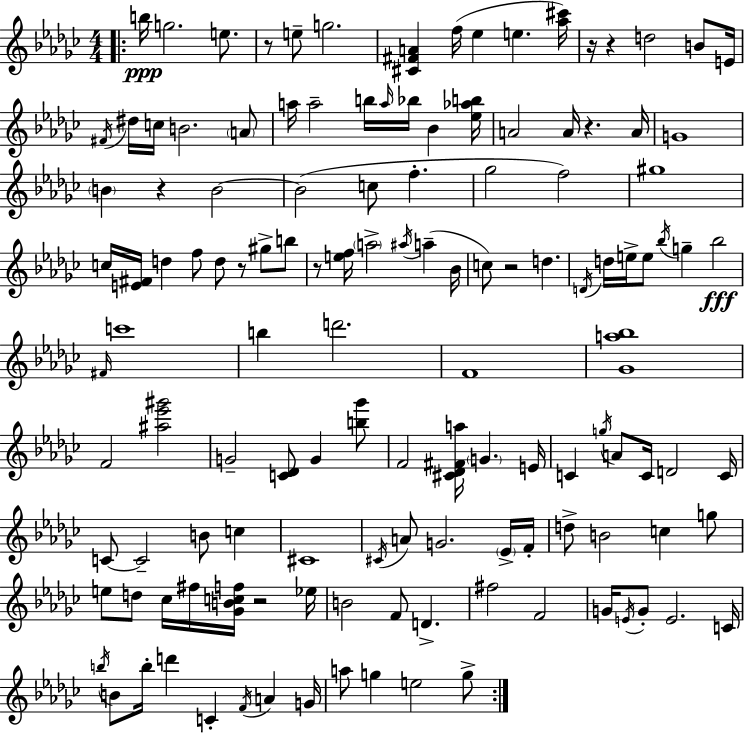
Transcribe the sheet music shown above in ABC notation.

X:1
T:
M:4/4
L:1/8
K:Ebm
|: !ppp!=b/2 =g6 =e3/2 | z !tenuto!=e =g6 | [^C^F=A]2 (=f/2 e2 =e3 [_a^c']/2) | z/2 z2 =d4 =B =E/2 |
{/^F/2} ^d/2 =c/2 =B6 =A | =a/2 !tenuto!=a4 =b/2 {=a/2} _b/2 _B2 [e_a=b]/2 | =A4 =A/2 z3 =A/2 | =G8 |
=B2 z2 =B4- | (=B4 =c .f3 | g4 f4) | ^g8 |
=c/2 [=E^F]/2 =d2 =f =d z !accent!^g =b | z [=ef]/2 !accent!=a4 {/^a/2} (!tenuto!=a2 B/2 | =c) z4 =d3 | {/=D/2} =d/2 !accent!=e/2 =e {/b/2} !tenuto!=g2 !fff!b4 |
{^F/2} =c'8 | =b2 =d'6 | F8 | [G=ab]8 |
F4 [^ae'^g']4 | !tenuto!=G4 [=CD] =G2 [=b_g'] | F4 [^CD^F=a]/2 =G3 =E/2 | =C2 {/=g/2} =A =C/2 =D4 =C/2 |
=C- !tenuto!=C4 =B =c2 | ^C8 | {/^C/2} =A =G6 !accent!E/2 .F/2 | !accent!=d =B4 =c2 =g |
=e =d c/2 ^f/2 [G=B=c=f]/2 z4 _e/2 | =B4 F !accent!=D3 | ^f4 =F4 | =G/2 {/=E/2} .=G =E6 =C/2 |
{/=b/2} =B .=b/2 =d'2 .=C2 {/F/2} =A2 =G/2 | =a =g2 =e4 !accent!=g :|